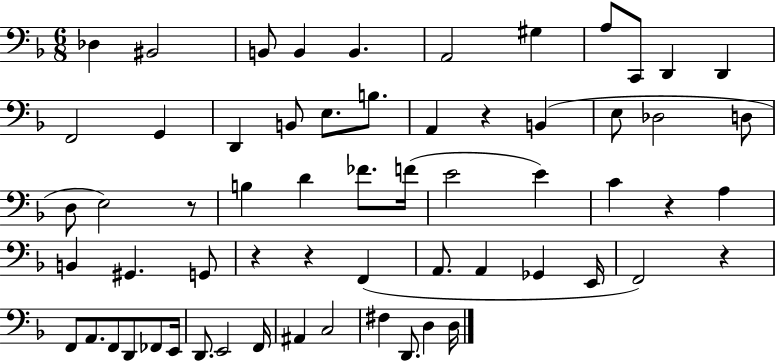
Db3/q B#2/h B2/e B2/q B2/q. A2/h G#3/q A3/e C2/e D2/q D2/q F2/h G2/q D2/q B2/e E3/e. B3/e. A2/q R/q B2/q E3/e Db3/h D3/e D3/e E3/h R/e B3/q D4/q Fb4/e. F4/s E4/h E4/q C4/q R/q A3/q B2/q G#2/q. G2/e R/q R/q F2/q A2/e. A2/q Gb2/q E2/s F2/h R/q F2/e A2/e. F2/e D2/e Fb2/e E2/s D2/e. E2/h F2/s A#2/q C3/h F#3/q D2/e. D3/q D3/s